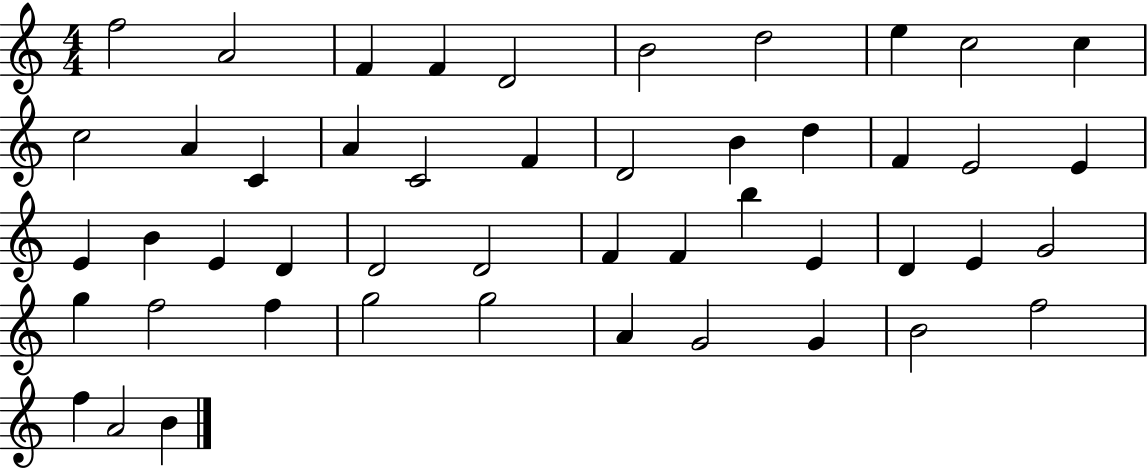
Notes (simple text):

F5/h A4/h F4/q F4/q D4/h B4/h D5/h E5/q C5/h C5/q C5/h A4/q C4/q A4/q C4/h F4/q D4/h B4/q D5/q F4/q E4/h E4/q E4/q B4/q E4/q D4/q D4/h D4/h F4/q F4/q B5/q E4/q D4/q E4/q G4/h G5/q F5/h F5/q G5/h G5/h A4/q G4/h G4/q B4/h F5/h F5/q A4/h B4/q